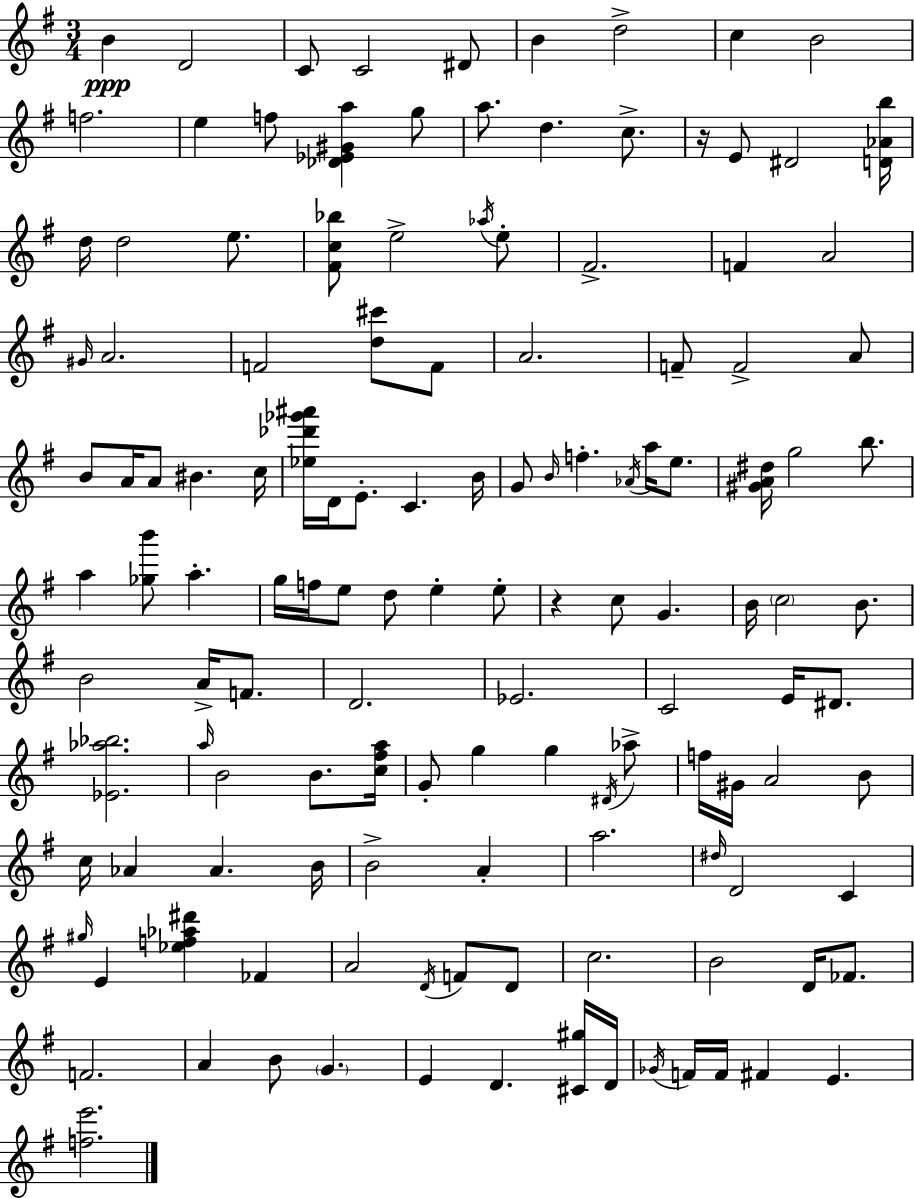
X:1
T:
M:3/4
L:1/8
K:Em
!ppp!B2 D4 | C C4 ^D | B2 !accent!d4 | c2 B4 |
=f6 | e2 =f [_D_E^Ga]2 =g | a3/2 d3 !accent!c3/2 | z/2 E ^D4 [=D_Ab]/2 |
d/2 d4 e3/2 | [Fc_b] !accent!e4 {/_a/2} .e | !accent!F6 | =F2 A4 |
{^G/2} A6 | =F4 [d^c'] =F | A6 | !tenuto!=F !accent!=F4 A |
B A/2 A ^B3 c/2 | [_e_d'_g'^a']/2 =D/2 .=E3/2 C3 B/2 | G {B/2} .=f3 {/_A/2} =a/2 e3/2 | [^GA^d]/2 =g4 b3/2 |
a2 [_gb'] .a3 | g/2 =f/2 e d .e2 .e | z2 c G3 | B/2 c4 B3/2 |
B4 !accent!A/2 =F3/2 | D6 | _E6 | C4 E/2 ^D3/2 |
[_E_a_b]6 | {a/2} B4 B3/2 [cfa]/2 | .G g2 g2 {/^D/2} !accent!_a | =f/2 ^G/2 A4 B |
c/2 _A2 _A3 B/2 | !accent!B4 .A2 | a6 | {^d/2} =D4 C2 |
{^g/2} E2 [_e=f_a^d']2 _F2 | A4 {/D/2} =F D | c6 | B4 D/2 _F3/2 |
=F6 | A2 B G3 | E2 D3 [^C^g]/2 D/2 | {/_G/2} =F/2 =F/2 ^F2 E3 |
[=fe']6 |]